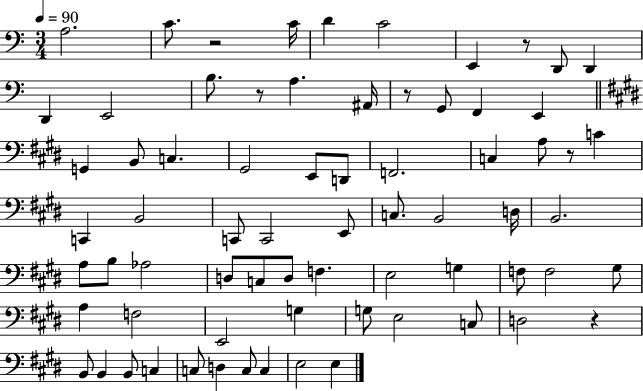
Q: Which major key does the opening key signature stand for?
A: C major